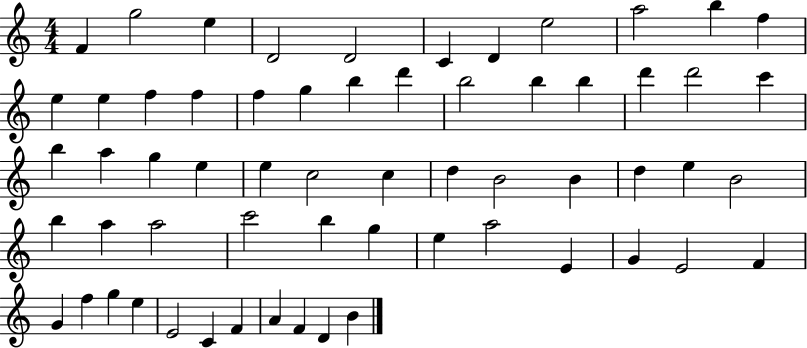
X:1
T:
M:4/4
L:1/8
K:C
F2 g4 e2 | D4 D4 | C2 D2 e4 | a4 b2 f2 |
e2 e2 f2 f2 | f2 g2 b2 d'2 | b4 b2 b2 | d'2 d'4 c'2 |
b2 a2 g2 e2 | e2 c4 c2 | d2 B4 B2 | d2 e2 B4 |
b2 a2 a4 | c'4 b2 g2 | e2 a4 E2 | G2 E4 F2 |
G2 f2 g2 e2 | E4 C2 F2 | A2 F2 D2 B2 |]